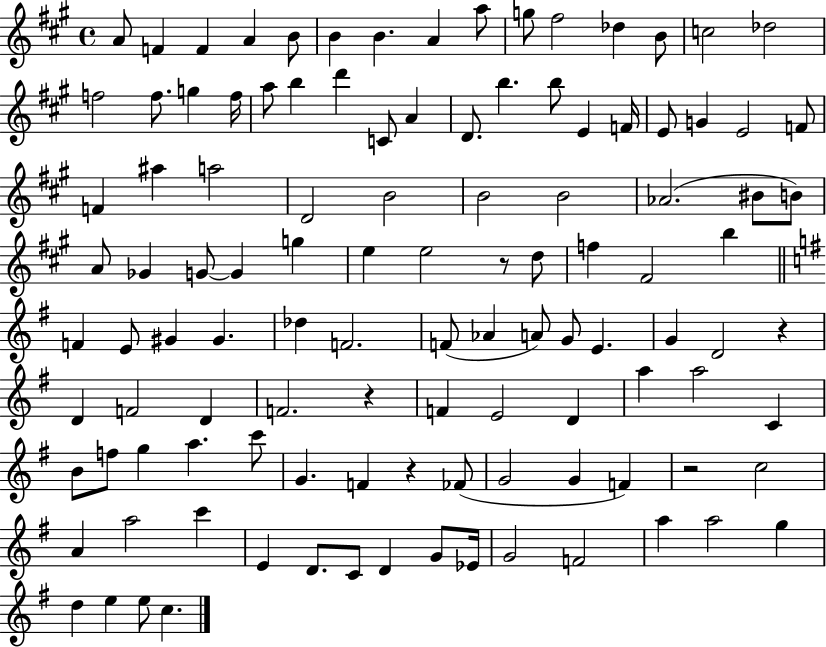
{
  \clef treble
  \time 4/4
  \defaultTimeSignature
  \key a \major
  a'8 f'4 f'4 a'4 b'8 | b'4 b'4. a'4 a''8 | g''8 fis''2 des''4 b'8 | c''2 des''2 | \break f''2 f''8. g''4 f''16 | a''8 b''4 d'''4 c'8 a'4 | d'8. b''4. b''8 e'4 f'16 | e'8 g'4 e'2 f'8 | \break f'4 ais''4 a''2 | d'2 b'2 | b'2 b'2 | aes'2.( bis'8 b'8) | \break a'8 ges'4 g'8~ g'4 g''4 | e''4 e''2 r8 d''8 | f''4 fis'2 b''4 | \bar "||" \break \key g \major f'4 e'8 gis'4 gis'4. | des''4 f'2. | f'8( aes'4 a'8) g'8 e'4. | g'4 d'2 r4 | \break d'4 f'2 d'4 | f'2. r4 | f'4 e'2 d'4 | a''4 a''2 c'4 | \break b'8 f''8 g''4 a''4. c'''8 | g'4. f'4 r4 fes'8( | g'2 g'4 f'4) | r2 c''2 | \break a'4 a''2 c'''4 | e'4 d'8. c'8 d'4 g'8 ees'16 | g'2 f'2 | a''4 a''2 g''4 | \break d''4 e''4 e''8 c''4. | \bar "|."
}